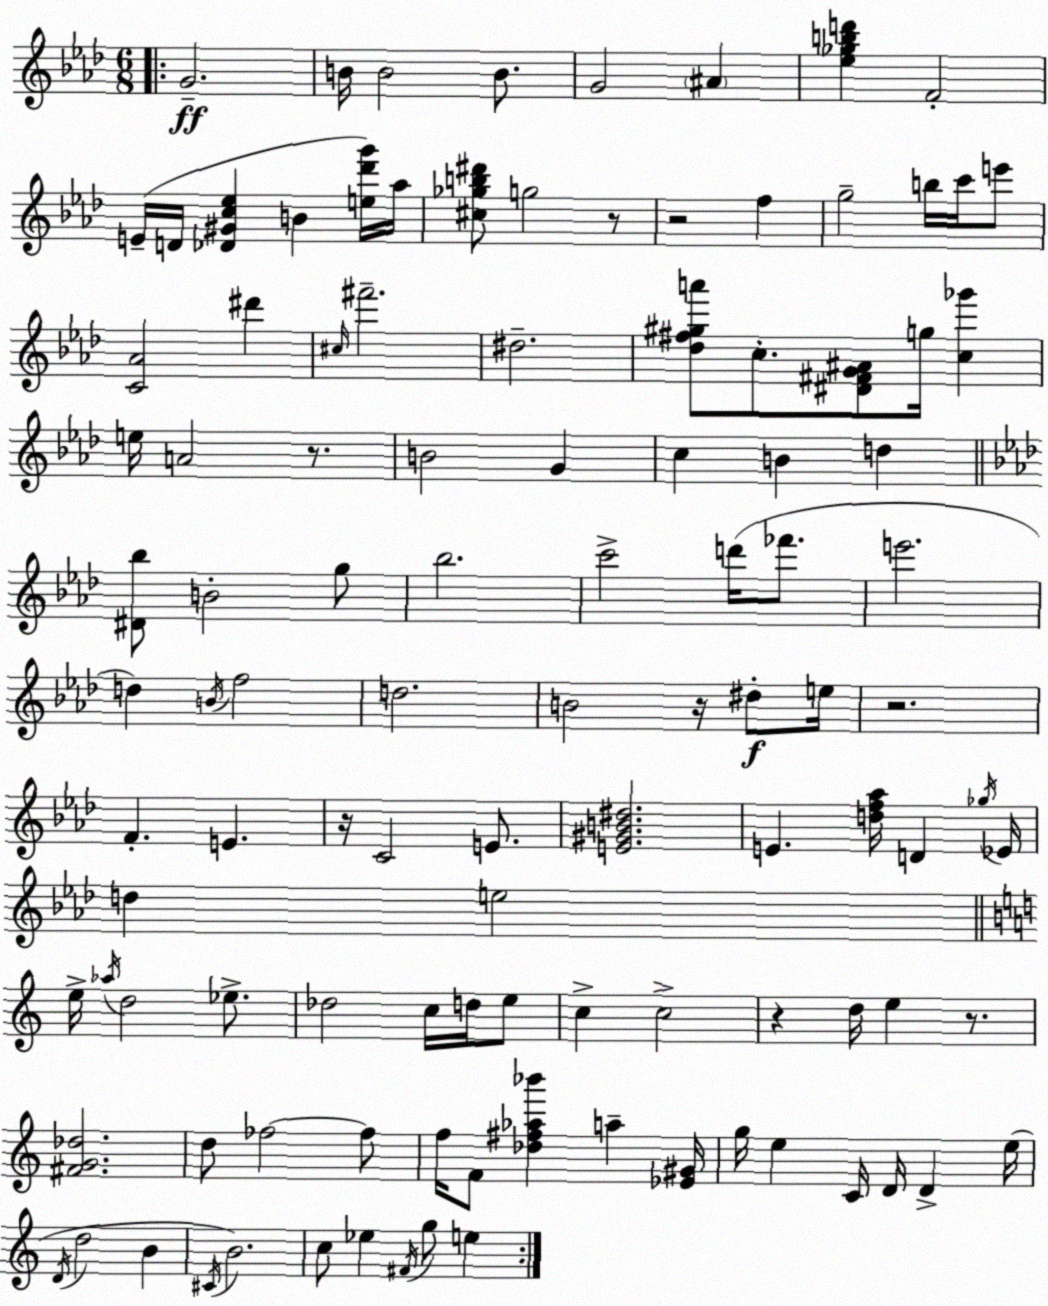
X:1
T:
M:6/8
L:1/8
K:Fm
|: !ff!!tenuto!G6 | =B/2 =B4 =B3/2 | G4 ^A2 | [e_g=b=d']2 .F4 |
(!tenuto!=E/2 =D/2 [_D^Gc_e]2 =B2 [=e_d'=g']/2) a/2 | [^c_g=b^d'] =g4 z | z4 f2 | !tenuto!g4 =b/2 c'/2 =e' |
[CA]4 ^d'2 | {^c/2} !tenuto!^f'6 | !tenuto!^d6 | [d^f^g=a'] .c3/2 [^D^F=G^A] =g/2 [c_g']2 |
=e/2 =A4 z3/2 | =B4 G2 | c2 =B2 =d2 ||
K:Ab
[^Db] .=B4 g | b6 | !accent!c'4 (=d'/2 _f'3/2 | =e'6 |
=d2) {/=B/2} f4 | =d6 | =B4 z/2 !f!.^d =e/2 | z6 |
.F3 =E3 | z/2 C4 =E3/2 | [=E^G=B^d]6 | =E3 [=dfa]/2 =D2 {/_g/2} _E/2 |
=d2 =e4 ||
K:Am
!accent!e/2 {/_a/2} d4 !accent!_e3/2 | _d4 c/2 =d/2 e | !accent!c2 !accent!c4 | z2 d/2 e2 z3/2 |
[^FG_d]6 | d _f4- _f | f/2 F [_d^f_a_b']2 !tenuto!=a2 [_E^G]/2 | g/2 e2 C/2 D/2 !accent!D2 (e/2 |
{/D/2} d4 B2 | {/^C/2} B6) | c _e2 {/^F/2} g =e2 :|